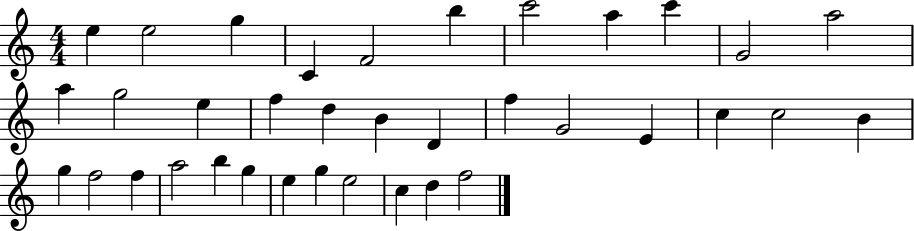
{
  \clef treble
  \numericTimeSignature
  \time 4/4
  \key c \major
  e''4 e''2 g''4 | c'4 f'2 b''4 | c'''2 a''4 c'''4 | g'2 a''2 | \break a''4 g''2 e''4 | f''4 d''4 b'4 d'4 | f''4 g'2 e'4 | c''4 c''2 b'4 | \break g''4 f''2 f''4 | a''2 b''4 g''4 | e''4 g''4 e''2 | c''4 d''4 f''2 | \break \bar "|."
}